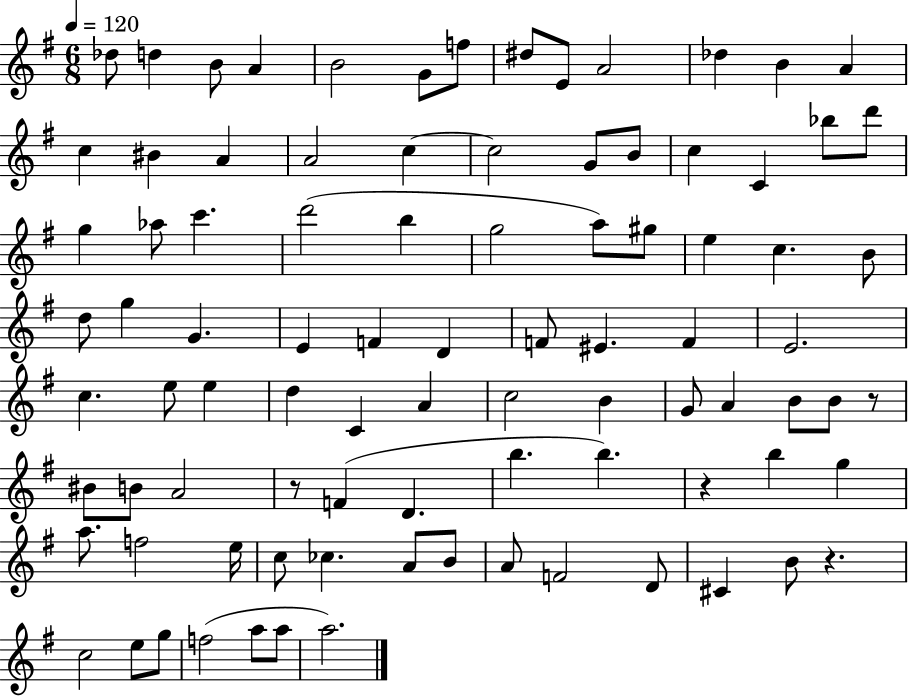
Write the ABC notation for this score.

X:1
T:
M:6/8
L:1/8
Q:1/4=120
K:G
_d =d2 B A2 | B4 G =f | ^d E A4 | _d2 B2 A2 |
c2 ^B2 A2 | A4 c2- | c4 G B | c2 C2 _b d' |
g2 _a c'3 | (d'4 b2 | g4 a) ^g | e2 c3 B |
d g2 G3 | E2 =F2 D2 | =F ^E3 =F2 | E6 |
c3 e e2 | d2 C2 A2 | c4 B2 | G A2 B B z |
^B =B A4 | z (=F2 D3 | b3 b3) | z2 b2 g2 |
a3/2 =f4 e/2 | c _c3 A B | A =F4 D | ^C2 B z3 |
c4 e g | (=f4 a a | a6) |]